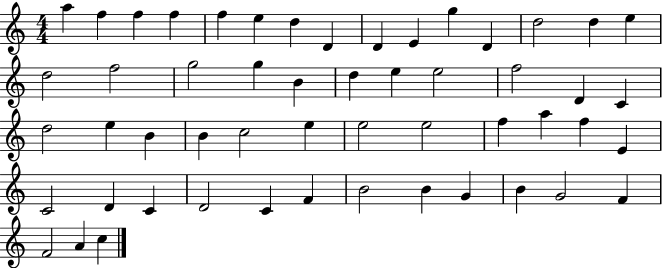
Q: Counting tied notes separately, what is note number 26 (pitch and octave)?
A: C4